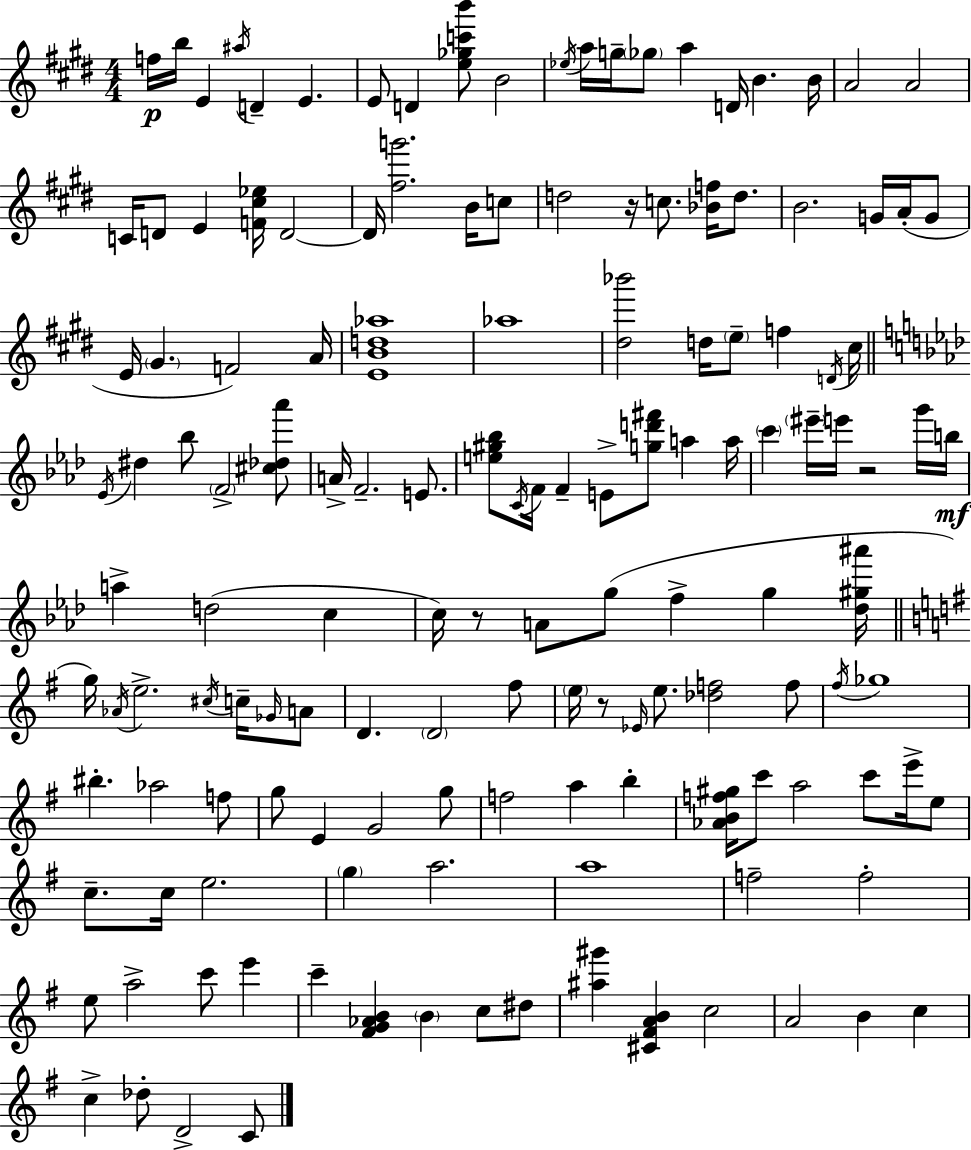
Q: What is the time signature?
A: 4/4